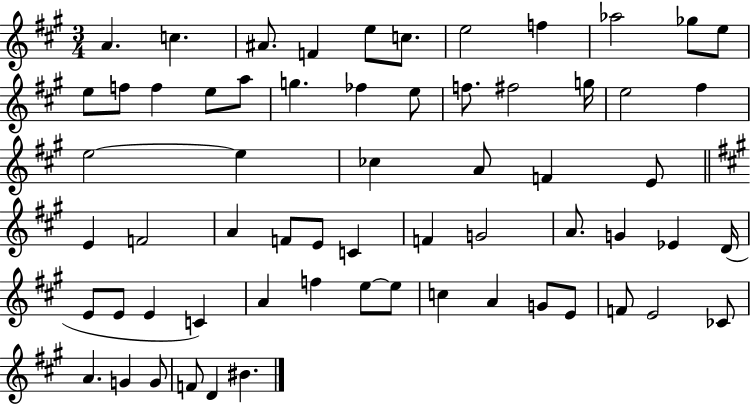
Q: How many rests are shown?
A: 0